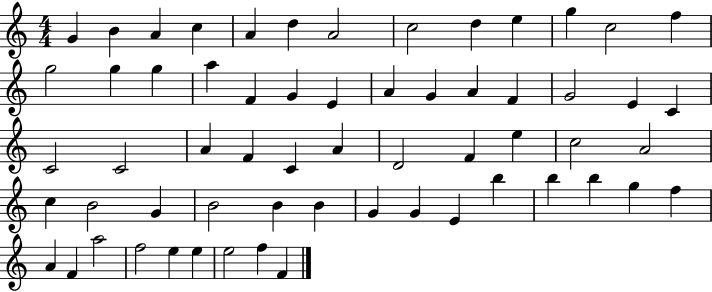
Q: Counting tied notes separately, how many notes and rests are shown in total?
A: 61